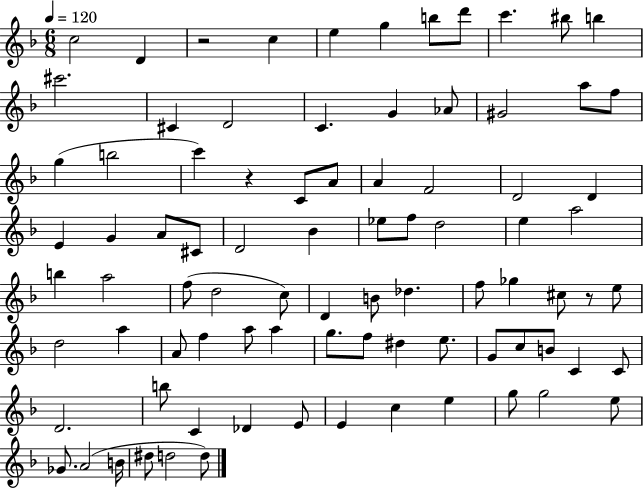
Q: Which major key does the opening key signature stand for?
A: F major